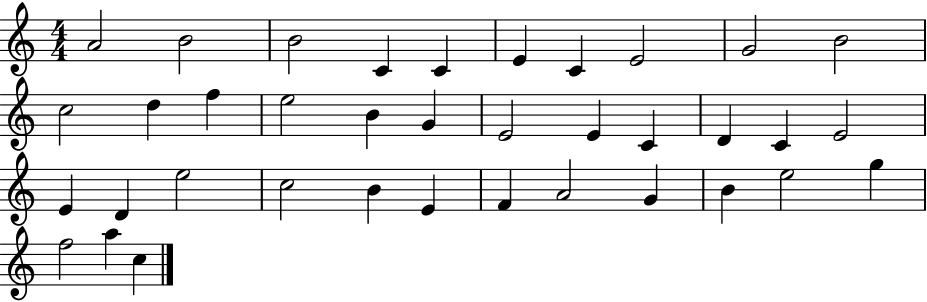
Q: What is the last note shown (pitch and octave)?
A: C5